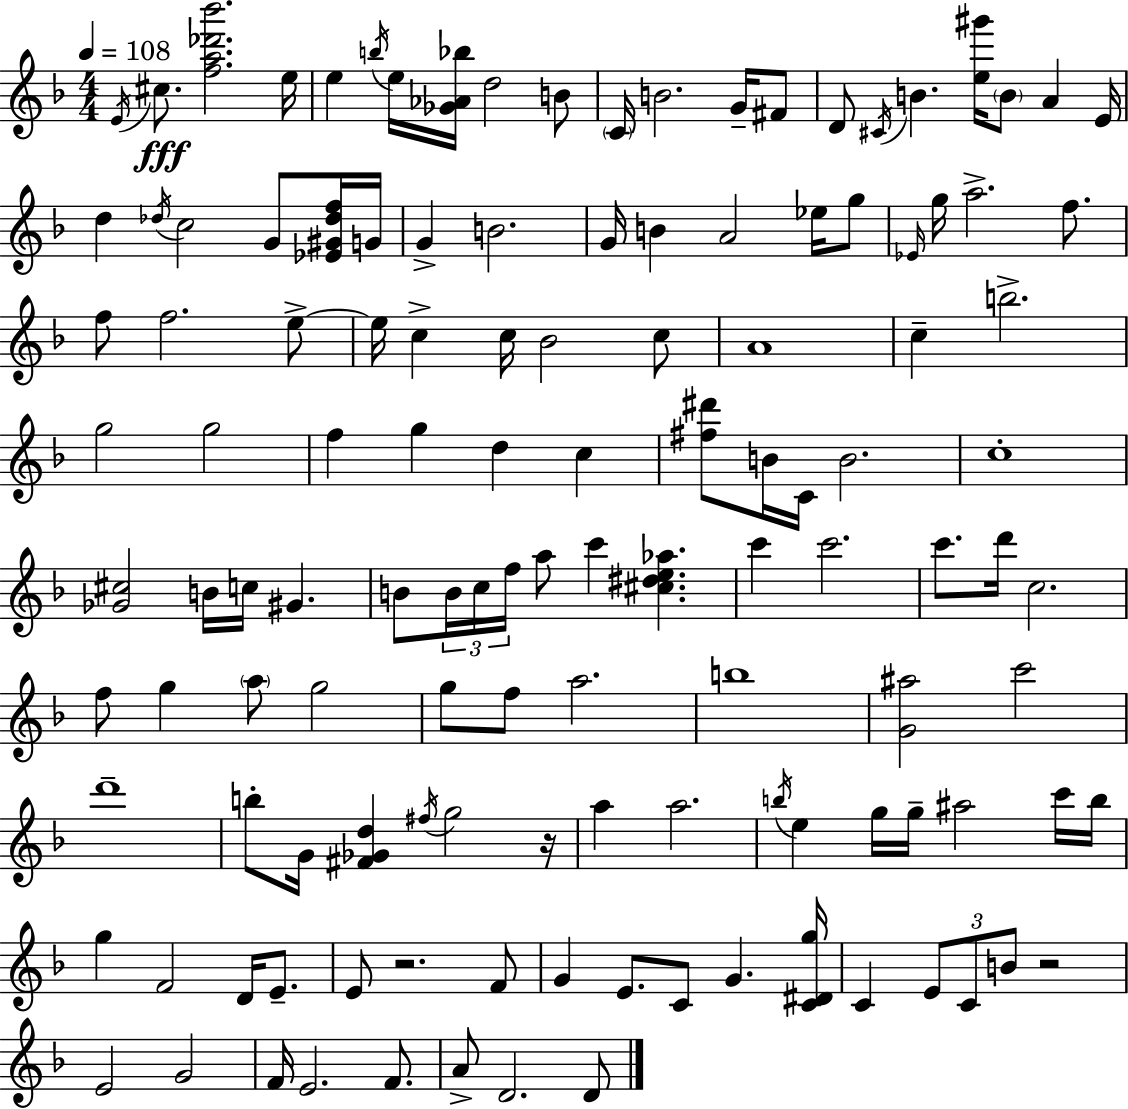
{E4/s} C#5/e. [F5,A5,Db6,Bb6]/h. E5/s E5/q {B5/s} E5/s [Gb4,Ab4,Bb5]/s D5/h B4/e C4/s B4/h. G4/s F#4/e D4/e {C#4/s} B4/q. [E5,G#6]/s B4/e A4/q E4/s D5/q {Db5/s} C5/h G4/e [Eb4,G#4,Db5,F5]/s G4/s G4/q B4/h. G4/s B4/q A4/h Eb5/s G5/e {Eb4/s} G5/s A5/h. F5/e. F5/e F5/h. E5/e E5/s C5/q C5/s Bb4/h C5/e A4/w C5/q B5/h. G5/h G5/h F5/q G5/q D5/q C5/q [F#5,D#6]/e B4/s C4/s B4/h. C5/w [Gb4,C#5]/h B4/s C5/s G#4/q. B4/e 3(B4/s C5/s F5/s) A5/e C6/q [C#5,D#5,E5,Ab5]/q. C6/q C6/h. C6/e. D6/s C5/h. F5/e G5/q A5/e G5/h G5/e F5/e A5/h. B5/w [G4,A#5]/h C6/h D6/w B5/e G4/s [F#4,Gb4,D5]/q {F#5/s} G5/h R/s A5/q A5/h. {B5/s} E5/q G5/s G5/s A#5/h C6/s B5/s G5/q F4/h D4/s E4/e. E4/e R/h. F4/e G4/q E4/e. C4/e G4/q. [C4,D#4,G5]/s C4/q 3(E4/e C4/e B4/e) R/h E4/h G4/h F4/s E4/h. F4/e. A4/e D4/h. D4/e